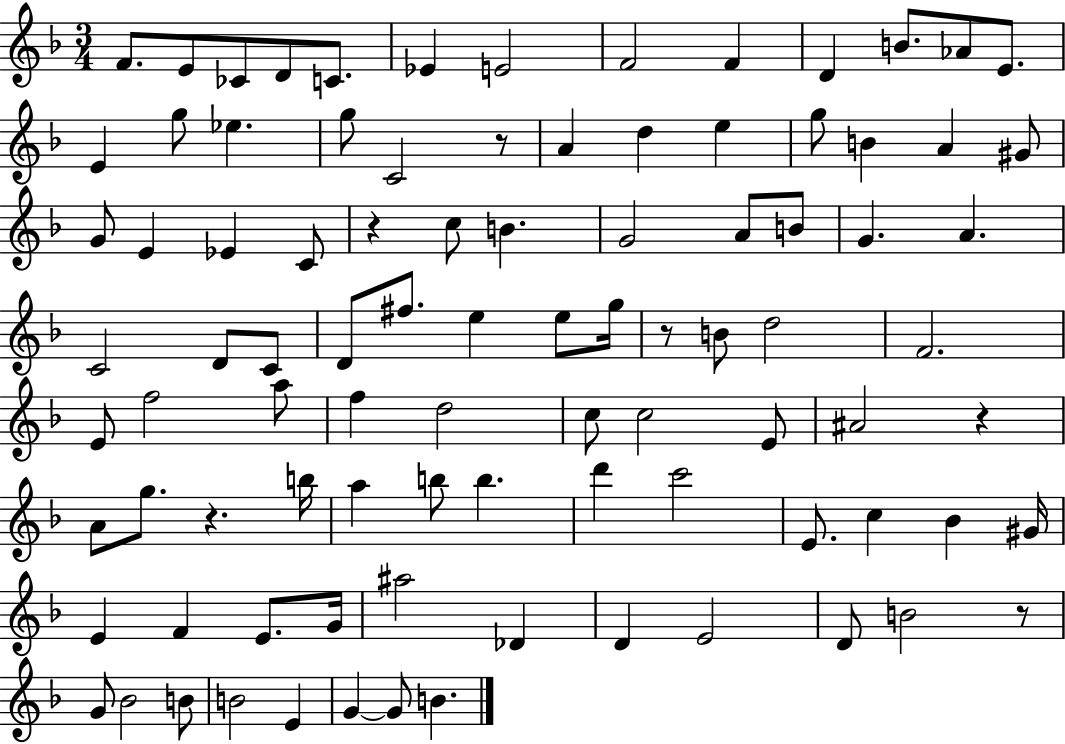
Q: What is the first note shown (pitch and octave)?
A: F4